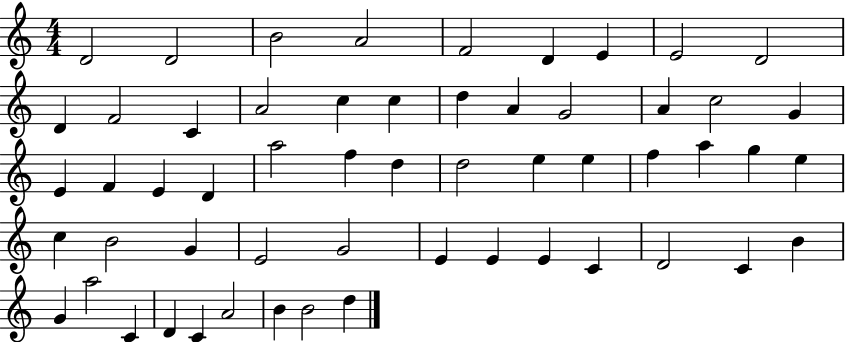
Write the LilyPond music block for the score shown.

{
  \clef treble
  \numericTimeSignature
  \time 4/4
  \key c \major
  d'2 d'2 | b'2 a'2 | f'2 d'4 e'4 | e'2 d'2 | \break d'4 f'2 c'4 | a'2 c''4 c''4 | d''4 a'4 g'2 | a'4 c''2 g'4 | \break e'4 f'4 e'4 d'4 | a''2 f''4 d''4 | d''2 e''4 e''4 | f''4 a''4 g''4 e''4 | \break c''4 b'2 g'4 | e'2 g'2 | e'4 e'4 e'4 c'4 | d'2 c'4 b'4 | \break g'4 a''2 c'4 | d'4 c'4 a'2 | b'4 b'2 d''4 | \bar "|."
}